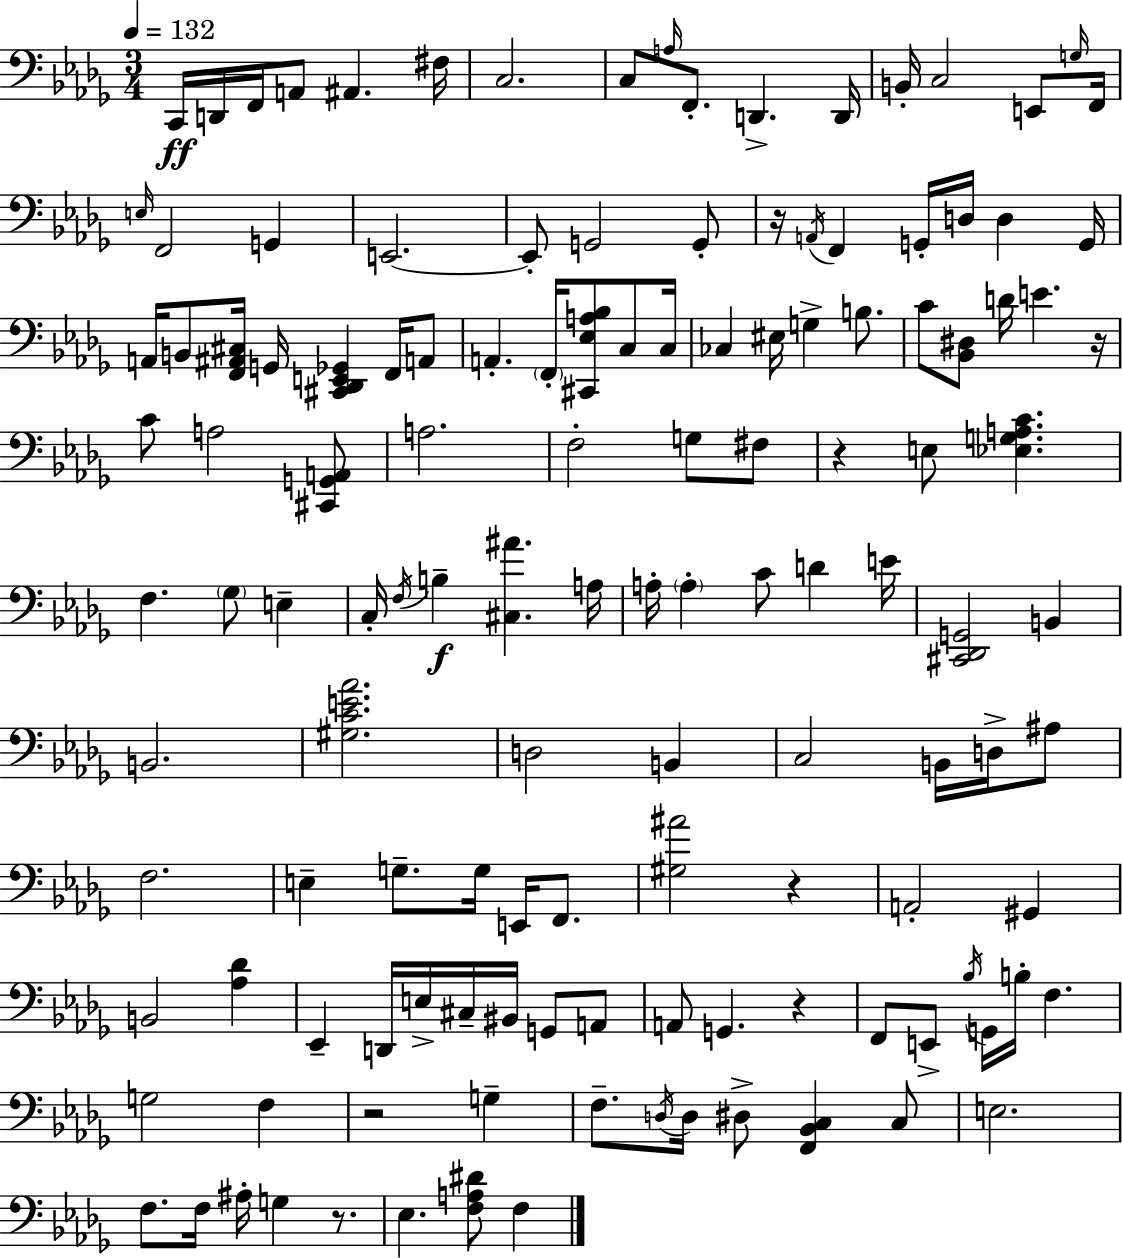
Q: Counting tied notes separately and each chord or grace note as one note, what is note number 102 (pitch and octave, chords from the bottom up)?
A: G2